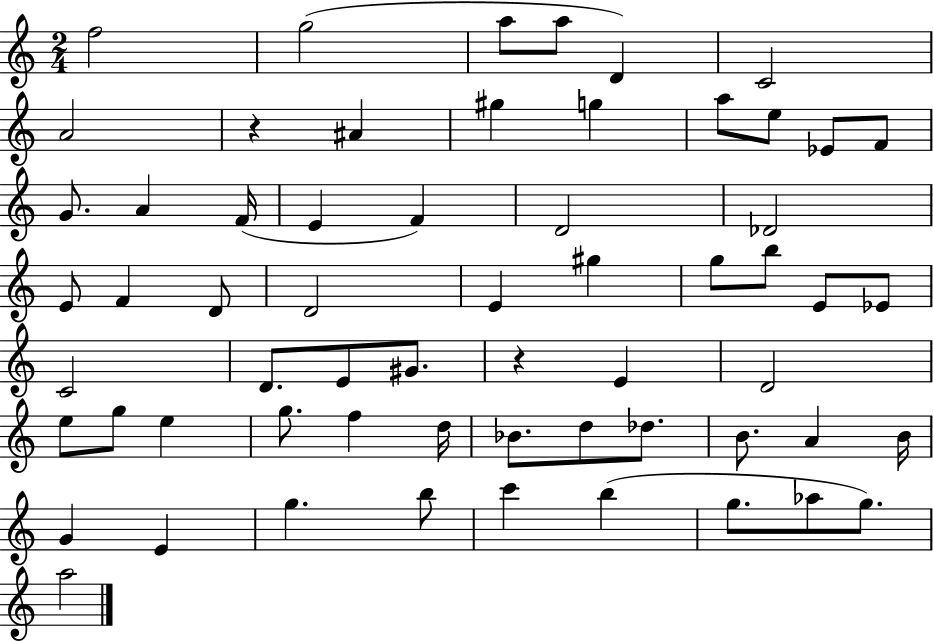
{
  \clef treble
  \numericTimeSignature
  \time 2/4
  \key c \major
  f''2 | g''2( | a''8 a''8 d'4) | c'2 | \break a'2 | r4 ais'4 | gis''4 g''4 | a''8 e''8 ees'8 f'8 | \break g'8. a'4 f'16( | e'4 f'4) | d'2 | des'2 | \break e'8 f'4 d'8 | d'2 | e'4 gis''4 | g''8 b''8 e'8 ees'8 | \break c'2 | d'8. e'8 gis'8. | r4 e'4 | d'2 | \break e''8 g''8 e''4 | g''8. f''4 d''16 | bes'8. d''8 des''8. | b'8. a'4 b'16 | \break g'4 e'4 | g''4. b''8 | c'''4 b''4( | g''8. aes''8 g''8.) | \break a''2 | \bar "|."
}